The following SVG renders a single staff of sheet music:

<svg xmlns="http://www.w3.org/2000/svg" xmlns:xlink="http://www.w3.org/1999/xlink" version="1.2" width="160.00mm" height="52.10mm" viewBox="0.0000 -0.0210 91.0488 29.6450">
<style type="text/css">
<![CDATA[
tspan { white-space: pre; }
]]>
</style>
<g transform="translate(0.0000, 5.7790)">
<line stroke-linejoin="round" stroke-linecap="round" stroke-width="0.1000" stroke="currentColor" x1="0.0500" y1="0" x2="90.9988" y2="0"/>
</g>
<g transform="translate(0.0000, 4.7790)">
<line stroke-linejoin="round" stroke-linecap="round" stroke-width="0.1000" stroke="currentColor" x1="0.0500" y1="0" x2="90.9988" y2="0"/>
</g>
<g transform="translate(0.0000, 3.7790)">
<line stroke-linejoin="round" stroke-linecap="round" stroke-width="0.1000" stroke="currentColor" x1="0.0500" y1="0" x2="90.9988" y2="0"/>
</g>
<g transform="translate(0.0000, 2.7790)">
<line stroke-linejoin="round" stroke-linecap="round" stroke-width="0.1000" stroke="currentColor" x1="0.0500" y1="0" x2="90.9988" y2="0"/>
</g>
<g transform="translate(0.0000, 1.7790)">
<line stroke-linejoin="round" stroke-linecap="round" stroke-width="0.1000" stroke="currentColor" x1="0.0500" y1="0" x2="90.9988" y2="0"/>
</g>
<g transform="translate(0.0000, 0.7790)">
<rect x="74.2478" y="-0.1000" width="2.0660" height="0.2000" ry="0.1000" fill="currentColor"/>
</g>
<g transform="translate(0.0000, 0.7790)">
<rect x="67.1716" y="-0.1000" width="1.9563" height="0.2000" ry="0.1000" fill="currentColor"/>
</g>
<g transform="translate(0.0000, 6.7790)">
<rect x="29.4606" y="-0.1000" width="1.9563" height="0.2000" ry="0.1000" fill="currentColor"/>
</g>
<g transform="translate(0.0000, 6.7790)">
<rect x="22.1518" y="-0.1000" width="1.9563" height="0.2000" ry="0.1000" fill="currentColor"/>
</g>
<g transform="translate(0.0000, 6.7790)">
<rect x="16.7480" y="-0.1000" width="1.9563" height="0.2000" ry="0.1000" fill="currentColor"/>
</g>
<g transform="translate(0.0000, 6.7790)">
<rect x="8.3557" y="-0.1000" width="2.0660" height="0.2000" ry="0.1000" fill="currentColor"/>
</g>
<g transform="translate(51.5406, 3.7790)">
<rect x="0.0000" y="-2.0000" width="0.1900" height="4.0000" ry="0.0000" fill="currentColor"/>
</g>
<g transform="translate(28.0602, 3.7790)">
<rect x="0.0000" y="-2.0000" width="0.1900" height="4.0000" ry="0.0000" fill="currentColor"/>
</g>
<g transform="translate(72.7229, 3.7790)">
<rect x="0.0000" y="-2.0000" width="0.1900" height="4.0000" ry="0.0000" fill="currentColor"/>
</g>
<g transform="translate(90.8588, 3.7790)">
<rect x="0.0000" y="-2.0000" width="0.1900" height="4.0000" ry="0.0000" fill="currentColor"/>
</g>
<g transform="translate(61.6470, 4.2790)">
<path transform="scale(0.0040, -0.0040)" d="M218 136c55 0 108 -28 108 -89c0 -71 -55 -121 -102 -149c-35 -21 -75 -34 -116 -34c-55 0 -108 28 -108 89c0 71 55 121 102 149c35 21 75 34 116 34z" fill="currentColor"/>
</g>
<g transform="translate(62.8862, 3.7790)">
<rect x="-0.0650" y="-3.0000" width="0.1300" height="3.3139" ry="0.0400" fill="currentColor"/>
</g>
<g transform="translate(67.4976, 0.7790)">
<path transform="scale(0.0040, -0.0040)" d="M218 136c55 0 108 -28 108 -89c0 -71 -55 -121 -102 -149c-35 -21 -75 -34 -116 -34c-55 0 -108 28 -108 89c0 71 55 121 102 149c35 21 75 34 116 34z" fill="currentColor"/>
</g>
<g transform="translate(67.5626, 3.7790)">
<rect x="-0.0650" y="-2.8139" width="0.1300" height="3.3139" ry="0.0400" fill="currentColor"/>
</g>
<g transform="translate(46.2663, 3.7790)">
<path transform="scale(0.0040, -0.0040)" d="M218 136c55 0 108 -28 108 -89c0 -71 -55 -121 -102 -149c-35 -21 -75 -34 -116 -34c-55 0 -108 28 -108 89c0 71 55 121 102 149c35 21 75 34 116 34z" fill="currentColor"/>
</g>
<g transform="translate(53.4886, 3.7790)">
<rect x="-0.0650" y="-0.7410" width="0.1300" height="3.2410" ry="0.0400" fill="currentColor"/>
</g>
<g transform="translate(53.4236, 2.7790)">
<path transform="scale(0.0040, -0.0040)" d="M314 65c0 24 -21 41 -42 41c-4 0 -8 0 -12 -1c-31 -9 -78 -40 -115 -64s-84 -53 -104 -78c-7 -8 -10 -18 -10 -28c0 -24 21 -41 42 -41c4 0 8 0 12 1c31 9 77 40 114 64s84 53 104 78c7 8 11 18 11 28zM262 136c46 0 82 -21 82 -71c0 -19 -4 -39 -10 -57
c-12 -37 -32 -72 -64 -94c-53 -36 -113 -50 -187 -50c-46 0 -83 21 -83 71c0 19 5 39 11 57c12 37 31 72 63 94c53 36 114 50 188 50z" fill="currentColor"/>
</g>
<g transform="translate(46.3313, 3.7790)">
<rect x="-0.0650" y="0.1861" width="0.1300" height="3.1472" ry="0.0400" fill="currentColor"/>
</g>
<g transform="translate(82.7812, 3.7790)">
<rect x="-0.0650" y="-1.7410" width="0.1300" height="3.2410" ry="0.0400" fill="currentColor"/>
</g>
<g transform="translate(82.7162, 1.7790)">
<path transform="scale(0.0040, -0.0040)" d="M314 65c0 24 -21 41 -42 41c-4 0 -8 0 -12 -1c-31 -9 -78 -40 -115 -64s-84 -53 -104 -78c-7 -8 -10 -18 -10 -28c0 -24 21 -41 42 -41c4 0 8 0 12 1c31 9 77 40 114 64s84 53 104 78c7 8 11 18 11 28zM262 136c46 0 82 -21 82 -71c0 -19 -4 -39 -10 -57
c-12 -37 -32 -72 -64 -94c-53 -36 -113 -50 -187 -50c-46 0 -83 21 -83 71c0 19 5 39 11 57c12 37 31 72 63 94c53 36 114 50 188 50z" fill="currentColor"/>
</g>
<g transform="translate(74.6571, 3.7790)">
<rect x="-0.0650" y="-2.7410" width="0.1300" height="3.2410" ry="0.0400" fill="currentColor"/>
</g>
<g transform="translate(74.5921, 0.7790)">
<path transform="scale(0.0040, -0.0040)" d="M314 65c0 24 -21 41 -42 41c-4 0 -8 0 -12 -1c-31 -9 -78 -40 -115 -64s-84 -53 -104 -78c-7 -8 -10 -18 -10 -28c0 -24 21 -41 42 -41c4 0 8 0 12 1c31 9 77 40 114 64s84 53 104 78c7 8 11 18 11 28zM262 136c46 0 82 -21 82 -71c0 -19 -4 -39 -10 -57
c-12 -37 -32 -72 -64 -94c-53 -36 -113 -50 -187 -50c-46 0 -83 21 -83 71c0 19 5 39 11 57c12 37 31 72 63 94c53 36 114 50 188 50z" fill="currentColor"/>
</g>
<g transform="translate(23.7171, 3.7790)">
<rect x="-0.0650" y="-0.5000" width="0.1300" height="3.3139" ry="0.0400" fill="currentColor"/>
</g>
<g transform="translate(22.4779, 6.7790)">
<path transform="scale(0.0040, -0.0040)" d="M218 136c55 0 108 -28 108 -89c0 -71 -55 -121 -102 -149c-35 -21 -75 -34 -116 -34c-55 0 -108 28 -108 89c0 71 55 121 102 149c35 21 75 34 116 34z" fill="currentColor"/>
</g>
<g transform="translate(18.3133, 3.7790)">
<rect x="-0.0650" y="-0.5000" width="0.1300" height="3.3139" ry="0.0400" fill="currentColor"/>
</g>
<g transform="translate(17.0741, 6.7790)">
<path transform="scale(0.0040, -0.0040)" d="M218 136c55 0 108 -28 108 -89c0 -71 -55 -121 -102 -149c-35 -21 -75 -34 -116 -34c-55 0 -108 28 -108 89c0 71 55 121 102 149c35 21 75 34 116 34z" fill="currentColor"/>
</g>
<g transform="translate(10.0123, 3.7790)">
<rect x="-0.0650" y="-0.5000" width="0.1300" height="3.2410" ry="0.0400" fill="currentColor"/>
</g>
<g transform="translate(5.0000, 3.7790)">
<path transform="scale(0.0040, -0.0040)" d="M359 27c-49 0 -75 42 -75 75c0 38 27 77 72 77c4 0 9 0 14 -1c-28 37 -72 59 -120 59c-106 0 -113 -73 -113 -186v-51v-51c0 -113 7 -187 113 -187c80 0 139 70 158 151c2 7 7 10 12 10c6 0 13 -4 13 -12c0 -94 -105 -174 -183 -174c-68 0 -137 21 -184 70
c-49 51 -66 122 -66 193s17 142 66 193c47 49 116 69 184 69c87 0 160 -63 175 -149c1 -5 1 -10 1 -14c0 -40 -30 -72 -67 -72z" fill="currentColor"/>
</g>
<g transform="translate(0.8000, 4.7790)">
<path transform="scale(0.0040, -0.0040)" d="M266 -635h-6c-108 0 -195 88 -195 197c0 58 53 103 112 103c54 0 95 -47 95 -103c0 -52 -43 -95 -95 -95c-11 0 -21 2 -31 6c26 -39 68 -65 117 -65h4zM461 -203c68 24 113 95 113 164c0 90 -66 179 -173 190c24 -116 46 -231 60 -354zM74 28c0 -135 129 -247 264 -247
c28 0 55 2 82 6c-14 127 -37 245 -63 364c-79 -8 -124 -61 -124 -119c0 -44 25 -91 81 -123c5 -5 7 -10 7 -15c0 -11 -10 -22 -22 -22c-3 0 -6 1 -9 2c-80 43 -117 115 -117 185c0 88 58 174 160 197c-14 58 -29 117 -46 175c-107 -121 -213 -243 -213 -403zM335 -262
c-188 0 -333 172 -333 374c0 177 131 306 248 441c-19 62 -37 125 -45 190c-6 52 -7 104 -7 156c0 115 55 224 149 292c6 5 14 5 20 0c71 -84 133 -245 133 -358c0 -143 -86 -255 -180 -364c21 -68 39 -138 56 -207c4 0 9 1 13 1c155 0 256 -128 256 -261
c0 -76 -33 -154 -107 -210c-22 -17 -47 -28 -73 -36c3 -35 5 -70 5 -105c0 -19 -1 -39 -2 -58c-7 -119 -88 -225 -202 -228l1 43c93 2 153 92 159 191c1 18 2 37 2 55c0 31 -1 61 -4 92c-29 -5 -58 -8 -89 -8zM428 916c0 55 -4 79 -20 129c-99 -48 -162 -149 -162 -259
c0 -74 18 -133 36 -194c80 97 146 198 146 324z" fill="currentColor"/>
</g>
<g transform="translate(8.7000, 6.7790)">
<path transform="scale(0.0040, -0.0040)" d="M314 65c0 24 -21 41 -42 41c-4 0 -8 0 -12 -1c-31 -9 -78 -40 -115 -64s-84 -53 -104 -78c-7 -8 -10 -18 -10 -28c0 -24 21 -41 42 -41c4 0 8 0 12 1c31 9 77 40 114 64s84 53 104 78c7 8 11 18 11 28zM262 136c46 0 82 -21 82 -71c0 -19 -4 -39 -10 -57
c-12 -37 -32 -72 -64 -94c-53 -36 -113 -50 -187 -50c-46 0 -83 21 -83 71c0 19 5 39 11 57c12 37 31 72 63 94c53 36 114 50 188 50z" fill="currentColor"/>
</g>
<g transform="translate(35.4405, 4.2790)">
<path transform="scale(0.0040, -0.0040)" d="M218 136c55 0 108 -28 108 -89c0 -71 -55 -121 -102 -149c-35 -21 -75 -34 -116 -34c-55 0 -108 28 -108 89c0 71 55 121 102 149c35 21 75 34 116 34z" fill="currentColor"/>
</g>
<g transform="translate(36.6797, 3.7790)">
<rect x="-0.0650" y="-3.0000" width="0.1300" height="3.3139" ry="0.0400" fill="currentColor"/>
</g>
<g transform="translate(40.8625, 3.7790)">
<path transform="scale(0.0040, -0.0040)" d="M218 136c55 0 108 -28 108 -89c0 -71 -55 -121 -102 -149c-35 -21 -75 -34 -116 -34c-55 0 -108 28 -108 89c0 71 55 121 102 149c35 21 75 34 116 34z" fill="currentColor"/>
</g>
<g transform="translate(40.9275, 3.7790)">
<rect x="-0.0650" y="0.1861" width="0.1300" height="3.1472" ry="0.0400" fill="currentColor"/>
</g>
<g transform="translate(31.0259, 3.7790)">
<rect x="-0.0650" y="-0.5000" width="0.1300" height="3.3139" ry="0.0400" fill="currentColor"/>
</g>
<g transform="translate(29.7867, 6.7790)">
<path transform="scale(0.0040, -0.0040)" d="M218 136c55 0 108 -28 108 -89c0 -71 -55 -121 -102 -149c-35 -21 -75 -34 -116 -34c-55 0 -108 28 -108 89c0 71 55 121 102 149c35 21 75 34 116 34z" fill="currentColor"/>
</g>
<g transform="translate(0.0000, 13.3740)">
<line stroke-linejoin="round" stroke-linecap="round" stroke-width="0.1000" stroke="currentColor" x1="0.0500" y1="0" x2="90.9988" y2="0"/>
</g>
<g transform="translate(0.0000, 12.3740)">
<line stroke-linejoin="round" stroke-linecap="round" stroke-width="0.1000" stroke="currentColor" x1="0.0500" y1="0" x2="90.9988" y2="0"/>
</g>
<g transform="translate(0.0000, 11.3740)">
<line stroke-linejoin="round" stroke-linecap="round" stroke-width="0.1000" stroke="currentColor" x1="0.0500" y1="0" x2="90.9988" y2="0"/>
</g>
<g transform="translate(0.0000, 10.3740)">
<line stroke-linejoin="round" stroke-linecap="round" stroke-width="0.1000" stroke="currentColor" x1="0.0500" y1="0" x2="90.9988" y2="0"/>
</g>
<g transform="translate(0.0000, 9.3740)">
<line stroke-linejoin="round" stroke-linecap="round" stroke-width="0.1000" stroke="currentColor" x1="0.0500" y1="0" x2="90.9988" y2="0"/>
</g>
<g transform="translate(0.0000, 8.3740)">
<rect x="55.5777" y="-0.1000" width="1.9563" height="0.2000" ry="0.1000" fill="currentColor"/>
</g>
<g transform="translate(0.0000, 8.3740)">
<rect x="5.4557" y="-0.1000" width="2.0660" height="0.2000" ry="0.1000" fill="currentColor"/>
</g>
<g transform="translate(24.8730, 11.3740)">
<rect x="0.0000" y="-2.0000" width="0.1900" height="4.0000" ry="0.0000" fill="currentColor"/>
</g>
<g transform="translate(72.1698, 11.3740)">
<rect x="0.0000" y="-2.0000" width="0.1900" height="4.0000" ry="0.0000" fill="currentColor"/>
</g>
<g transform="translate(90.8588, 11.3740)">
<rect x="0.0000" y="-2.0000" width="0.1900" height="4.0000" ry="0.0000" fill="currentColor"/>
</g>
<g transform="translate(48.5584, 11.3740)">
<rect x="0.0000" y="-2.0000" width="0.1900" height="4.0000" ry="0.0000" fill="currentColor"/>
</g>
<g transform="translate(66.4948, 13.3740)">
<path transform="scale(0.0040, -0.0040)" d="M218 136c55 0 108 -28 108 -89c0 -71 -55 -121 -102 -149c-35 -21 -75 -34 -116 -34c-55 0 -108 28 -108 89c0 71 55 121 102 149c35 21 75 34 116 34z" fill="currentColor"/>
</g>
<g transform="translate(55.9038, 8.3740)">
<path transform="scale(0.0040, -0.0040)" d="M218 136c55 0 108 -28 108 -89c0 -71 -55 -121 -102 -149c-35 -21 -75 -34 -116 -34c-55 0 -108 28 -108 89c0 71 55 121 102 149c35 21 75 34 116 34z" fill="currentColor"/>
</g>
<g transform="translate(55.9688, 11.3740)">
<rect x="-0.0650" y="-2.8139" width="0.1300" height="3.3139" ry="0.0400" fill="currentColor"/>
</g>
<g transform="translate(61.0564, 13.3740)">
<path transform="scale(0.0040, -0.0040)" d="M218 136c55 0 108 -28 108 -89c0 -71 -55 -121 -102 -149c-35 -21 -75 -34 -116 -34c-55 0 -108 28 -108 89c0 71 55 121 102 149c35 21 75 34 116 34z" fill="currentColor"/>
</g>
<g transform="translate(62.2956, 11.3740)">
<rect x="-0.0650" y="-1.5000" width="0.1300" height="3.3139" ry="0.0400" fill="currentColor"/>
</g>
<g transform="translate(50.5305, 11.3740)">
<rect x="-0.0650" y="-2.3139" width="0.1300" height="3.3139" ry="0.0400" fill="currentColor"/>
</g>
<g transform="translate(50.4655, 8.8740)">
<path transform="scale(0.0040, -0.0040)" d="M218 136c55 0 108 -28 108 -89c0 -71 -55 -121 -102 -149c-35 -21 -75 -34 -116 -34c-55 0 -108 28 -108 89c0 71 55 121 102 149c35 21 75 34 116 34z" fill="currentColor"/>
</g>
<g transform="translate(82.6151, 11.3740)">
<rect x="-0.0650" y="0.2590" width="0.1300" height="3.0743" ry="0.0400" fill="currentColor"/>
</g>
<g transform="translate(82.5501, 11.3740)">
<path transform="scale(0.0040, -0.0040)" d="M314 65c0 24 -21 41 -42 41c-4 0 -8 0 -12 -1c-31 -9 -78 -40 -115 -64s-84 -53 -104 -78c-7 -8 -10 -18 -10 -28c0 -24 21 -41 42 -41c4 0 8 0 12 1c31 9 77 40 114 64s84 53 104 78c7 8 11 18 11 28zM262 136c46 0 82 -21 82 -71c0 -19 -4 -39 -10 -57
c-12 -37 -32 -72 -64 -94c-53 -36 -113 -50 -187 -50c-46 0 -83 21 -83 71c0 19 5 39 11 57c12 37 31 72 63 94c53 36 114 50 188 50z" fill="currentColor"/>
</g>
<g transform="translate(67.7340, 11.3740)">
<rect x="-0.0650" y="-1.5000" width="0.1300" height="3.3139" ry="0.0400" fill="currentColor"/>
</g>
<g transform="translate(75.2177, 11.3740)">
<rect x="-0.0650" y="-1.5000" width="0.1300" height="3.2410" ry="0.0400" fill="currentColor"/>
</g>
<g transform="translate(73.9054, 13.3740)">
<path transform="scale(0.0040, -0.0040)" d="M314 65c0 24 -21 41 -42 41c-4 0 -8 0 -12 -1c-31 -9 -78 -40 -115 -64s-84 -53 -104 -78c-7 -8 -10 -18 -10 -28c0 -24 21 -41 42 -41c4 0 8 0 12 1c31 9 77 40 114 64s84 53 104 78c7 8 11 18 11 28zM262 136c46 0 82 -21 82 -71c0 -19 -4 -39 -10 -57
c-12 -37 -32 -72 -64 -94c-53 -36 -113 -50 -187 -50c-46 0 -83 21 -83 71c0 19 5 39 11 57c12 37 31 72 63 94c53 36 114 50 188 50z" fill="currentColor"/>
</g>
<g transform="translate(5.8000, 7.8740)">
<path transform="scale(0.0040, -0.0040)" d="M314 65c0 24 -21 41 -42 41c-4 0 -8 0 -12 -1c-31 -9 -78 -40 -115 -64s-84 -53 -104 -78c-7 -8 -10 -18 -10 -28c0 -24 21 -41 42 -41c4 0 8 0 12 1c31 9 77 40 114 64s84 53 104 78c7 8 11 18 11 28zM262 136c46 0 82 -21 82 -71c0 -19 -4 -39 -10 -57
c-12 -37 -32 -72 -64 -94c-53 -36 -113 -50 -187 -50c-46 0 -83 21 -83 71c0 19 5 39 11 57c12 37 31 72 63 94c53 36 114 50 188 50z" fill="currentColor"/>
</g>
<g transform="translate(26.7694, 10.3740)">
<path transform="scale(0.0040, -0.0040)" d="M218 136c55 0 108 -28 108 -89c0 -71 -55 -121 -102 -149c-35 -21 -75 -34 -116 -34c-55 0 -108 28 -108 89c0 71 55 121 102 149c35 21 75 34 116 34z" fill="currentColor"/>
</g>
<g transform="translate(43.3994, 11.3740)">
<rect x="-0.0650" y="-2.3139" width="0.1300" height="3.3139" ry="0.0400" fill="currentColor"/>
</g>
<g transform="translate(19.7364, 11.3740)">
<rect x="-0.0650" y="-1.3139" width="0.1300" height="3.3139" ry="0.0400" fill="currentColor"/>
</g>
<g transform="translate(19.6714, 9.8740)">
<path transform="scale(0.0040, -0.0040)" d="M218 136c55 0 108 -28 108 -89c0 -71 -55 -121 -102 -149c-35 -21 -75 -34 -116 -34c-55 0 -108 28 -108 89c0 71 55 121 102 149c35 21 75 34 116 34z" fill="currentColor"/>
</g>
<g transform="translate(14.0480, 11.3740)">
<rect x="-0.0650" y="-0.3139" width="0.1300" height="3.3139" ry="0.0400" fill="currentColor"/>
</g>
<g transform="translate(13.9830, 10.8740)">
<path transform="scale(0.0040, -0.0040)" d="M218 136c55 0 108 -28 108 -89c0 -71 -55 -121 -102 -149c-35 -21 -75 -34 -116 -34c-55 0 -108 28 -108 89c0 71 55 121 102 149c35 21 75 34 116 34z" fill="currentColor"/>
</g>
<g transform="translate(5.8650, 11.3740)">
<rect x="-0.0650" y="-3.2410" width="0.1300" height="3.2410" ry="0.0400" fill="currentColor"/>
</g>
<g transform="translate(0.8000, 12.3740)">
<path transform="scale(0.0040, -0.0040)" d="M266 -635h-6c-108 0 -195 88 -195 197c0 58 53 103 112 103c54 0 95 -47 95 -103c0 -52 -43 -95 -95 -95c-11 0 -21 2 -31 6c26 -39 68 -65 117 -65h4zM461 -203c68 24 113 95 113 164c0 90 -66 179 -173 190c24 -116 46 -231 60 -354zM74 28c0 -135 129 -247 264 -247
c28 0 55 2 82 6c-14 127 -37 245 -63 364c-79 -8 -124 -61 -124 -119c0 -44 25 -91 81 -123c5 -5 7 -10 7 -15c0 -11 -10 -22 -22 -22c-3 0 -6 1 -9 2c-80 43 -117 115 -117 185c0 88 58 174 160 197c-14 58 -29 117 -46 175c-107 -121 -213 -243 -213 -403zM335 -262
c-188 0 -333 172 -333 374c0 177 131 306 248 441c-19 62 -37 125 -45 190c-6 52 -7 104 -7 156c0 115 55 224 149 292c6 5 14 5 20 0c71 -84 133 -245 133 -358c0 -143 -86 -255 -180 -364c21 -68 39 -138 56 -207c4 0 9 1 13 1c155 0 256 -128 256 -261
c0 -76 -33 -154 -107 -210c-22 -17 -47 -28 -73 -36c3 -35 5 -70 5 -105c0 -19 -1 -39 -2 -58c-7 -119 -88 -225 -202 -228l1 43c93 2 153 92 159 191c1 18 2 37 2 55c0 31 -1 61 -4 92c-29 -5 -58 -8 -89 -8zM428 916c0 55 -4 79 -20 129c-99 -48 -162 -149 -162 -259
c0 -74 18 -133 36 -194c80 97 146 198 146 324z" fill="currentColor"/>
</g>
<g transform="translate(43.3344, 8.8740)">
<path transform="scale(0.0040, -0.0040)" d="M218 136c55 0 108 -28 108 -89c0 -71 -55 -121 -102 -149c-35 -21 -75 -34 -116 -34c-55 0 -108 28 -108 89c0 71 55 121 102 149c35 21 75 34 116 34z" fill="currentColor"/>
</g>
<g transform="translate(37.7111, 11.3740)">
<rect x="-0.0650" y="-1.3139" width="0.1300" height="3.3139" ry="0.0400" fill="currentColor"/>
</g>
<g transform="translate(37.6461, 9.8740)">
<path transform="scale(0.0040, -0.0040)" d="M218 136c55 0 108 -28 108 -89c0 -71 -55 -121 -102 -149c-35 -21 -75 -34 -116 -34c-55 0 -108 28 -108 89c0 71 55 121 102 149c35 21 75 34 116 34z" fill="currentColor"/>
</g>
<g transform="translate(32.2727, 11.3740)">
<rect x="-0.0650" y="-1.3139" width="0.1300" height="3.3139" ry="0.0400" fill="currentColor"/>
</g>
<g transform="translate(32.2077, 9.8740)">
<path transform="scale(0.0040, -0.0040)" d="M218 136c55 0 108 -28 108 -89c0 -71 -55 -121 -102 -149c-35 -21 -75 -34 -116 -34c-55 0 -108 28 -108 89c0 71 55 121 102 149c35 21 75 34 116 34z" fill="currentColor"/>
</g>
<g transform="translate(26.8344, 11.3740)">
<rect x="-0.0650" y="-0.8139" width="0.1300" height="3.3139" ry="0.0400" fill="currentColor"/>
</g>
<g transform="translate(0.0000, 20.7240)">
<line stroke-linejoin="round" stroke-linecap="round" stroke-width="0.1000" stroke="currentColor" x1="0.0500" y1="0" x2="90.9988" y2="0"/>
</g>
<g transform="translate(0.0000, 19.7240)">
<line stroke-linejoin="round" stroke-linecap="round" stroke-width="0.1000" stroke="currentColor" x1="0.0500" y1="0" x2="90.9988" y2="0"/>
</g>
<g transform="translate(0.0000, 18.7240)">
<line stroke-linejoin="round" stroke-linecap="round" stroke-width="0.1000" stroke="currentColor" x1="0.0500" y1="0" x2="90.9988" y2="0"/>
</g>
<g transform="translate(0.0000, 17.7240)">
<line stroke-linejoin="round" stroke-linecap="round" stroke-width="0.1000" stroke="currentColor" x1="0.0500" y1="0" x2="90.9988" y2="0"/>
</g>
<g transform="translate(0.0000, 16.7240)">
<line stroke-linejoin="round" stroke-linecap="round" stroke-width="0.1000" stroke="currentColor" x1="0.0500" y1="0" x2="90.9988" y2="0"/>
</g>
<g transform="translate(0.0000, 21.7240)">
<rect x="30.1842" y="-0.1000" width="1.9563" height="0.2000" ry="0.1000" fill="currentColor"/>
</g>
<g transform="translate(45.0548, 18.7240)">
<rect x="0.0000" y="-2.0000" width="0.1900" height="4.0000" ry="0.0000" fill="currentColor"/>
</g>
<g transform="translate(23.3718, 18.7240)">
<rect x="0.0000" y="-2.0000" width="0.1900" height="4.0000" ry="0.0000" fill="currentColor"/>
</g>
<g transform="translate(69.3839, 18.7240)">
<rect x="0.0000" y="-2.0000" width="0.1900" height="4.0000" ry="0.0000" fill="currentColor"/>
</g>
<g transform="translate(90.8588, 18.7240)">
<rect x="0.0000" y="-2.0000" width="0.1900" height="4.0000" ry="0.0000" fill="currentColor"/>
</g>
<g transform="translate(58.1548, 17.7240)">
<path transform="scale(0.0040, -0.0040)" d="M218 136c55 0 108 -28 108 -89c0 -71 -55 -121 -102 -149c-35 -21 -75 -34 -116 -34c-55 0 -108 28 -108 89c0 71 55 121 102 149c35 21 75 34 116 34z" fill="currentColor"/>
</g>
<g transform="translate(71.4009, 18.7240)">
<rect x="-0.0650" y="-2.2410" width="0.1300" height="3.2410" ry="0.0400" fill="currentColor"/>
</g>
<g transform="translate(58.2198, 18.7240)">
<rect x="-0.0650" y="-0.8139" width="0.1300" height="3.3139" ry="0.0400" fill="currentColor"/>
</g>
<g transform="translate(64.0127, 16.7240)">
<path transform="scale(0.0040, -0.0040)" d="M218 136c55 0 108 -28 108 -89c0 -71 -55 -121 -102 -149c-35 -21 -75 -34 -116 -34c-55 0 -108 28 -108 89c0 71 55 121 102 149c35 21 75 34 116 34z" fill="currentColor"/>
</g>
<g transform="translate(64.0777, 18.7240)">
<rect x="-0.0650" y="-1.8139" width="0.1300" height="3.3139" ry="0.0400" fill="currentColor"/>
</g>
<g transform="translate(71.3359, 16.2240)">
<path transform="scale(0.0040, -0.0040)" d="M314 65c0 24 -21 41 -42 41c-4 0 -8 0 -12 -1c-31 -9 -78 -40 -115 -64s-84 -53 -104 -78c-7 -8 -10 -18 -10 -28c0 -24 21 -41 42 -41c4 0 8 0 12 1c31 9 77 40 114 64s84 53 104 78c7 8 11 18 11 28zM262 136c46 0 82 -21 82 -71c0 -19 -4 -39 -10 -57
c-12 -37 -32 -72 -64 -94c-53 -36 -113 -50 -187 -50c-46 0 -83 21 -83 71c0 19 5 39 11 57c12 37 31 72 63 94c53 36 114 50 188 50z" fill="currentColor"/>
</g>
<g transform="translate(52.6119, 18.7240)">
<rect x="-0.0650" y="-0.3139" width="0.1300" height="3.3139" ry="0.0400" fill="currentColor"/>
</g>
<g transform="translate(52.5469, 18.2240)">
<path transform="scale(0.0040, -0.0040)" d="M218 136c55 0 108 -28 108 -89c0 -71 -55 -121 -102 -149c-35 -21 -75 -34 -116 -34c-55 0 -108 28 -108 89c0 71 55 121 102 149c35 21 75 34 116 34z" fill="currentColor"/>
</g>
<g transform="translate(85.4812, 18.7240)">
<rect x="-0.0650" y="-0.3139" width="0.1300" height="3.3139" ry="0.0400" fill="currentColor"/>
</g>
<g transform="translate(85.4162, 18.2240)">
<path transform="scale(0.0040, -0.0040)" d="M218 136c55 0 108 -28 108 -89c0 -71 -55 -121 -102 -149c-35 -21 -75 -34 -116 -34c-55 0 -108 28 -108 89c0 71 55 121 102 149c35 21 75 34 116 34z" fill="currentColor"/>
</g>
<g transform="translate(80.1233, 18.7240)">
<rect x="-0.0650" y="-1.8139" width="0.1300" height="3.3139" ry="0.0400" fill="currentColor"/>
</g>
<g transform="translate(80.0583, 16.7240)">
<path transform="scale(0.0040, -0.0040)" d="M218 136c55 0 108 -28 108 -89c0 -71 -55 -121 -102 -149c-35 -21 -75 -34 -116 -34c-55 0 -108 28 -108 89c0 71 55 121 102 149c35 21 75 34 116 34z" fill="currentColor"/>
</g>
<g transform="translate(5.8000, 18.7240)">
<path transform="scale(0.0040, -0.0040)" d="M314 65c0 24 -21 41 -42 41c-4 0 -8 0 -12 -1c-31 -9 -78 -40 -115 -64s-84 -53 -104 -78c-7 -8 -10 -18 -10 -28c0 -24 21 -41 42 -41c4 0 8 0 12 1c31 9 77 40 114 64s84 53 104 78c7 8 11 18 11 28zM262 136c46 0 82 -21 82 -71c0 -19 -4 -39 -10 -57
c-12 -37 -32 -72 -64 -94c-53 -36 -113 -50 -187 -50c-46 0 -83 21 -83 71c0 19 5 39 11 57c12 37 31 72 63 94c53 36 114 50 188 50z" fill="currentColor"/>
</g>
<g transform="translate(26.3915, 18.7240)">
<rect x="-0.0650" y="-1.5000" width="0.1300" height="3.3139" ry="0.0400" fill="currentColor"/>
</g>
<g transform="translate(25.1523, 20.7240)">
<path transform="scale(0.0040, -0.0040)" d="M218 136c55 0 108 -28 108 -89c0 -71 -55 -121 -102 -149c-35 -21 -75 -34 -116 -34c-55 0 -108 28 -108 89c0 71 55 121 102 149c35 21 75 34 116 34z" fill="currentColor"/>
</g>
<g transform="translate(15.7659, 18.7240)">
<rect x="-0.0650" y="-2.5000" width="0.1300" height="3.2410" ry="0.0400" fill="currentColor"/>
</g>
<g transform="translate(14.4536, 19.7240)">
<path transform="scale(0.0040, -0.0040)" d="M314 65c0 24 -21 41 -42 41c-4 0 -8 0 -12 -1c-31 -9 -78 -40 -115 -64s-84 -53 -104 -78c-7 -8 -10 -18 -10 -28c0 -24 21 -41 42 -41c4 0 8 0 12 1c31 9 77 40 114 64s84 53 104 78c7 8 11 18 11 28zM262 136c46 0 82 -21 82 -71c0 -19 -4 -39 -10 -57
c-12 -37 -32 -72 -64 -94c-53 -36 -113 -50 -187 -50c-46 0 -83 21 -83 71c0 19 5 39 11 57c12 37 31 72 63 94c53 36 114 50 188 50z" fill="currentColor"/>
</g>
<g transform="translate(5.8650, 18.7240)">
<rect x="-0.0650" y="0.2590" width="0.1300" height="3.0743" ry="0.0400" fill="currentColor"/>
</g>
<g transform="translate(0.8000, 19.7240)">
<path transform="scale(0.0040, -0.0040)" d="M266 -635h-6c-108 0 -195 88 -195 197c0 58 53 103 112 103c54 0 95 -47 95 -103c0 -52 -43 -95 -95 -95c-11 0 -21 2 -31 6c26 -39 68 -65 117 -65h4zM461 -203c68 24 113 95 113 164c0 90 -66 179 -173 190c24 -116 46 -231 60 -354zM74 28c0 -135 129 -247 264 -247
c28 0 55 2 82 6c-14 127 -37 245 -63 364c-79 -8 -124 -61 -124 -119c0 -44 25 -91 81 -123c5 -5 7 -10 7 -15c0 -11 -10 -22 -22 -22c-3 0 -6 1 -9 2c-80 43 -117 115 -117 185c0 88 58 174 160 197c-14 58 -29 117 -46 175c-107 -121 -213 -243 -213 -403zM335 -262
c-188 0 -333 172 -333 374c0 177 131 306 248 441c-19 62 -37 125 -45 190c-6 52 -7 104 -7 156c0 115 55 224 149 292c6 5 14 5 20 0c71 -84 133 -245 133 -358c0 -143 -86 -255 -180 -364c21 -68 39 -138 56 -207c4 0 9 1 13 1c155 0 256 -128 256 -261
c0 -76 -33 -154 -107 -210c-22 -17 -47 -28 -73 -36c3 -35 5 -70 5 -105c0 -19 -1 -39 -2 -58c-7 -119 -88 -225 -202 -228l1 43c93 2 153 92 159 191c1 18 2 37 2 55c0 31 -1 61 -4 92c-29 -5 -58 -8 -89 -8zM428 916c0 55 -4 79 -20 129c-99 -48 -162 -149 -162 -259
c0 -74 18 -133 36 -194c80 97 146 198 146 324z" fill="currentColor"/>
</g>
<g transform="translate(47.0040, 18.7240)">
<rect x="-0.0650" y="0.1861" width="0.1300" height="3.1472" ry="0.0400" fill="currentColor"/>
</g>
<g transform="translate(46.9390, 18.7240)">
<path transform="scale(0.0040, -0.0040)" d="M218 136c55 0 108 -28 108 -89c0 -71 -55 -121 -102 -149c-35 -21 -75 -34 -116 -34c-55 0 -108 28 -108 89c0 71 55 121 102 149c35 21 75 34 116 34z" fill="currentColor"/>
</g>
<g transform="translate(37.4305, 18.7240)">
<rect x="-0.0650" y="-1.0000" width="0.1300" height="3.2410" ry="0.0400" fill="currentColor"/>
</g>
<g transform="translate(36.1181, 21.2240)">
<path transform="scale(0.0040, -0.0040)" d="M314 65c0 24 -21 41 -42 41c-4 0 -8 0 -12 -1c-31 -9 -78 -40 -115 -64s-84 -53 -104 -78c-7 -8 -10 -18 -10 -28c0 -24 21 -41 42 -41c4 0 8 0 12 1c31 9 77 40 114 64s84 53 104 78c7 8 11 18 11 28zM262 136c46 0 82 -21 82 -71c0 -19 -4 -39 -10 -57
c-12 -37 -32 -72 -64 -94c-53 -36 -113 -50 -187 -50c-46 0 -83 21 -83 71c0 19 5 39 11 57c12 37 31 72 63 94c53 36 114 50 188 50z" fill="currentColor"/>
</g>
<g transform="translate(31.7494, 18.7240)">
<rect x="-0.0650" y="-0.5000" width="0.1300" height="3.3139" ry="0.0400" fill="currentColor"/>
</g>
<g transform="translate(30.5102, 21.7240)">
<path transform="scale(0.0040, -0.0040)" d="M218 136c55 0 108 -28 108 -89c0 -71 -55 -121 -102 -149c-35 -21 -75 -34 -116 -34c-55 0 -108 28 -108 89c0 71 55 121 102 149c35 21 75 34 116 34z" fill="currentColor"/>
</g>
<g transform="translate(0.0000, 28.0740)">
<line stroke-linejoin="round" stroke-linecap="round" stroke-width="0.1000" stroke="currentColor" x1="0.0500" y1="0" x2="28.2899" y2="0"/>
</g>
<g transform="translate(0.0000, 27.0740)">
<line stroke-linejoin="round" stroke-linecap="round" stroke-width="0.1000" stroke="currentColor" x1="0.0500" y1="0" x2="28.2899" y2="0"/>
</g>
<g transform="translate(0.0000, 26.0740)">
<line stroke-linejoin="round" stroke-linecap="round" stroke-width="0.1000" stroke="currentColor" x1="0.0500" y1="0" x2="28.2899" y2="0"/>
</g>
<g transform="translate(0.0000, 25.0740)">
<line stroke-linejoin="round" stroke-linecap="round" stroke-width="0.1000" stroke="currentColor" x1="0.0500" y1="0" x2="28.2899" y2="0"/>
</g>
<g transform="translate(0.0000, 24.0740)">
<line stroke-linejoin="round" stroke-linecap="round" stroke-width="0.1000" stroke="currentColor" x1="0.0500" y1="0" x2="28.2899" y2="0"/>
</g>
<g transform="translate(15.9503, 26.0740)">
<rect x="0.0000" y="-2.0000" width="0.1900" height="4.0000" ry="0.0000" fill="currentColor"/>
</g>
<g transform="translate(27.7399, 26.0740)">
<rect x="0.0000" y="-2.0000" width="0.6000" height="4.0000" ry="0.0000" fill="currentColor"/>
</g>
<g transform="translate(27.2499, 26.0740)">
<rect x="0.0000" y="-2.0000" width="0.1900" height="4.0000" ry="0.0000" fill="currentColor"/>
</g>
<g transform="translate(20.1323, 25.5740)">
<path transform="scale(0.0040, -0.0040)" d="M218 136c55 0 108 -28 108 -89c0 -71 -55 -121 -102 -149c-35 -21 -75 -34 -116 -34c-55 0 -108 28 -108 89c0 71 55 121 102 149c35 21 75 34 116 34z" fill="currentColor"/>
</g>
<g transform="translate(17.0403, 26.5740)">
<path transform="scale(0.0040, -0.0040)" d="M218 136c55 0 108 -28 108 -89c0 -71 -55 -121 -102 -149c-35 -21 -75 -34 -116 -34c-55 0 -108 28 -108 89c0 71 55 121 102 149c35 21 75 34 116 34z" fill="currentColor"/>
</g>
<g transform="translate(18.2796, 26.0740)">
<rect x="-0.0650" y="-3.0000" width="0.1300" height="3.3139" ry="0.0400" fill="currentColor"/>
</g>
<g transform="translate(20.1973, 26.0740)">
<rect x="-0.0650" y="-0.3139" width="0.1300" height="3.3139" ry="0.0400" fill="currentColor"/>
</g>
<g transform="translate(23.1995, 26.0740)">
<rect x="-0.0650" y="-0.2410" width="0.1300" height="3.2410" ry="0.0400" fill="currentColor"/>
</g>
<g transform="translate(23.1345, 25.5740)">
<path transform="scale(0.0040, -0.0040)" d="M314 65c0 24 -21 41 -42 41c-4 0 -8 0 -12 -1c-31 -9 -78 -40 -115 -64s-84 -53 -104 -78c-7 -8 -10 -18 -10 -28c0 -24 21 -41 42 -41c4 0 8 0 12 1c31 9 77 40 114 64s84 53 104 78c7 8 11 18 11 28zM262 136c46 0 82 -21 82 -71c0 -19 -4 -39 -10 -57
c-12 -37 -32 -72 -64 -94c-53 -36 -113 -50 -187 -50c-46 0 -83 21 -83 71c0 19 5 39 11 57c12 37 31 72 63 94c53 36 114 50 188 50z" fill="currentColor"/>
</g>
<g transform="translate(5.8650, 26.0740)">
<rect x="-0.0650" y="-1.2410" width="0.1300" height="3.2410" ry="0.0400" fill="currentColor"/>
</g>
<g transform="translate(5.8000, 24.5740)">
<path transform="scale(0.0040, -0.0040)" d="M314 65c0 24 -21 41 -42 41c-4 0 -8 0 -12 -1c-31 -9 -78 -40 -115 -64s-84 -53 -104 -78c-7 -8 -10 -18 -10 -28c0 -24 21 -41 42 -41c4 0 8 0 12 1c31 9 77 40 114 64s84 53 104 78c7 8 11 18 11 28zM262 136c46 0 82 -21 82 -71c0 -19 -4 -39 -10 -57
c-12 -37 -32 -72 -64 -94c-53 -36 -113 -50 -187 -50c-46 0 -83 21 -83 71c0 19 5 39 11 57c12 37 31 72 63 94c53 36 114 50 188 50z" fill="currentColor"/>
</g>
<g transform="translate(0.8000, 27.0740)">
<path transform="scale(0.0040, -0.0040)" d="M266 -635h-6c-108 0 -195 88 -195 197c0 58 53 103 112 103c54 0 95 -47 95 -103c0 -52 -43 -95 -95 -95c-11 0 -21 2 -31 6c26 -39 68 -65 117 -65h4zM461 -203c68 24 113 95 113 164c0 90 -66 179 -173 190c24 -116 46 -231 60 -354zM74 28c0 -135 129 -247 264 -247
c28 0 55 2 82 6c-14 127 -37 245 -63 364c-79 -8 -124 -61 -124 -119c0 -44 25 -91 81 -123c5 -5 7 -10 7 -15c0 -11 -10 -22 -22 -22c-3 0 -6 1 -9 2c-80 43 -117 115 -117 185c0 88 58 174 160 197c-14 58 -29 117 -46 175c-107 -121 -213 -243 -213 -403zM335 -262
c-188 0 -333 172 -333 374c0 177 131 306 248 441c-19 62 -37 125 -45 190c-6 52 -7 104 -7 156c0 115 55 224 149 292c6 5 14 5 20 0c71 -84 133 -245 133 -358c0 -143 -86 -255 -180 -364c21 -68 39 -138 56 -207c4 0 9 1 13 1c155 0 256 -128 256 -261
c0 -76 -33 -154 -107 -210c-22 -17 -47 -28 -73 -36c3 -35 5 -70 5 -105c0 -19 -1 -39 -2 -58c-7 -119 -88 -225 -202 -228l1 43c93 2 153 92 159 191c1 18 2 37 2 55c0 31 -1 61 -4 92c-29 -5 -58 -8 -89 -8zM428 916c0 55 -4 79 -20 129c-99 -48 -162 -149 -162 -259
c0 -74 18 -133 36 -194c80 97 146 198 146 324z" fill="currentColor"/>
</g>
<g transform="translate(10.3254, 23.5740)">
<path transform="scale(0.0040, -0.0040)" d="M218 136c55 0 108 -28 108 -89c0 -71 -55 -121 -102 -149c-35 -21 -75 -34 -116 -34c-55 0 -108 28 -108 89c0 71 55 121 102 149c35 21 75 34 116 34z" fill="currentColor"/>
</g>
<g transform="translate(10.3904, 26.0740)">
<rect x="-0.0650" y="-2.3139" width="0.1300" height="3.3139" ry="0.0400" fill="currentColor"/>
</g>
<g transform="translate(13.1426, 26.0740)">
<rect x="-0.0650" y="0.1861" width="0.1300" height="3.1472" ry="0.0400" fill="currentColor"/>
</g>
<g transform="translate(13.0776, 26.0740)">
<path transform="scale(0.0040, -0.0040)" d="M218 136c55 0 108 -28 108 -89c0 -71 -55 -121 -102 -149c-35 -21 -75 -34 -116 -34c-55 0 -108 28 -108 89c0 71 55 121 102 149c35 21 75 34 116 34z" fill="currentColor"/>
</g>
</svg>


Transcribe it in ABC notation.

X:1
T:
M:C
L:1/8
K:C
C4 C2 C2 | C2 A2 B2 B2 | d4 A2 a2 | a4 f4 |
b4 c2 e2 | d2 e2 e2 g2 | g2 a2 E2 E2 | E4 B4 |
B4 G4 | E2 C2 D4 | B2 c2 d2 f2 | g4 f2 c2 |
e4 g2 B2 | A2 c2 c4 |]